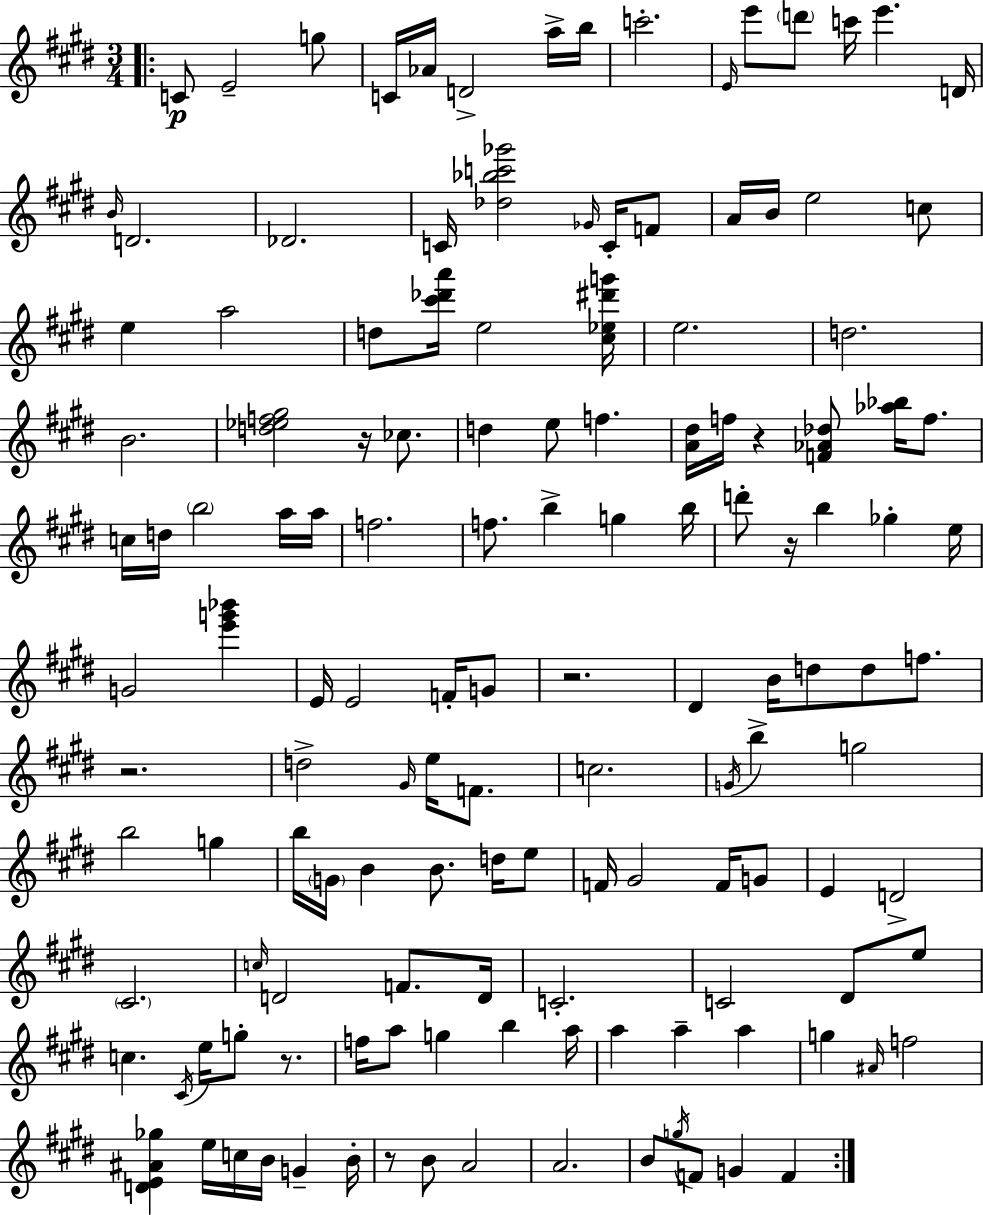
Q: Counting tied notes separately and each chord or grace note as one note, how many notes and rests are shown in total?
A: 138